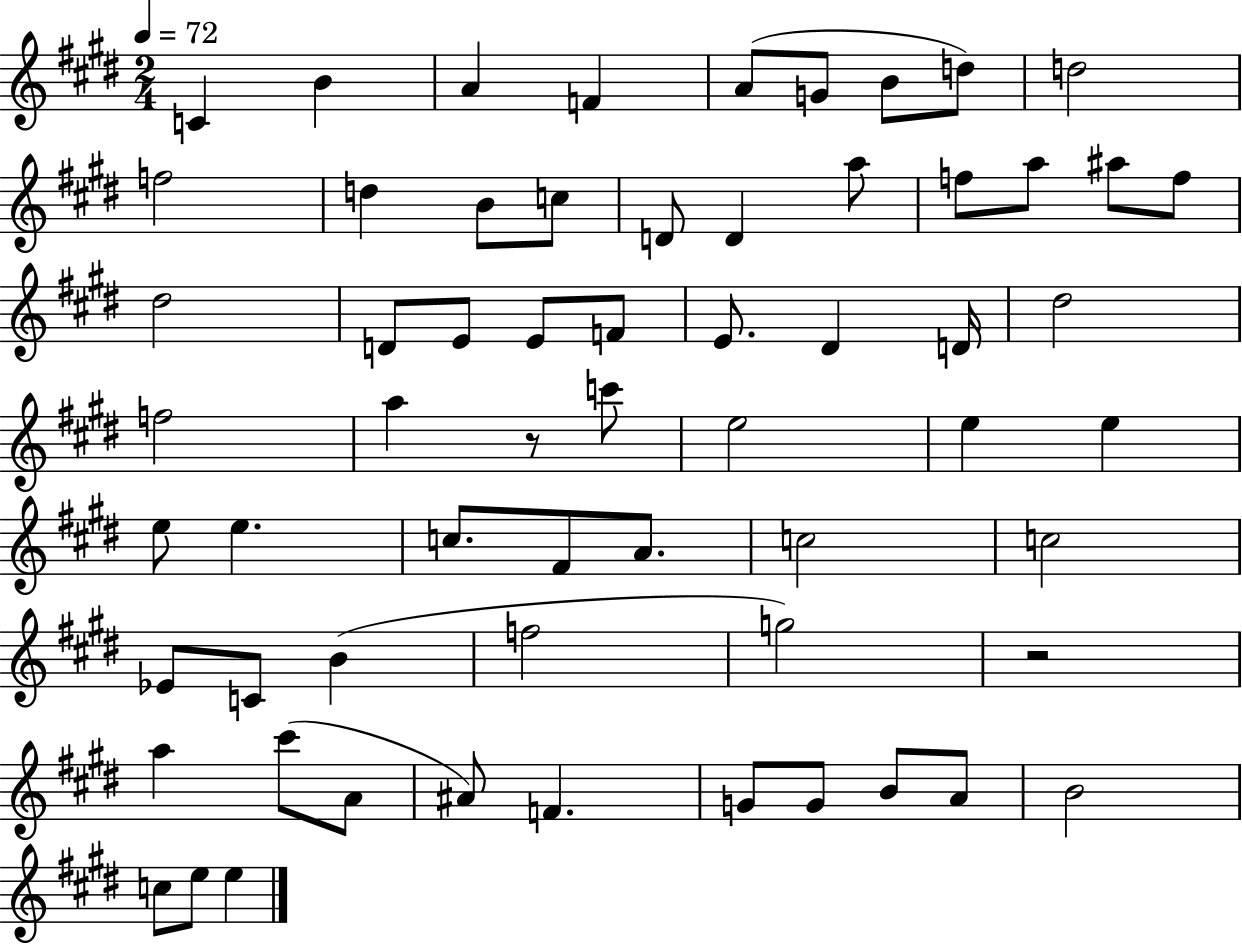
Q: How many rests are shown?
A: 2